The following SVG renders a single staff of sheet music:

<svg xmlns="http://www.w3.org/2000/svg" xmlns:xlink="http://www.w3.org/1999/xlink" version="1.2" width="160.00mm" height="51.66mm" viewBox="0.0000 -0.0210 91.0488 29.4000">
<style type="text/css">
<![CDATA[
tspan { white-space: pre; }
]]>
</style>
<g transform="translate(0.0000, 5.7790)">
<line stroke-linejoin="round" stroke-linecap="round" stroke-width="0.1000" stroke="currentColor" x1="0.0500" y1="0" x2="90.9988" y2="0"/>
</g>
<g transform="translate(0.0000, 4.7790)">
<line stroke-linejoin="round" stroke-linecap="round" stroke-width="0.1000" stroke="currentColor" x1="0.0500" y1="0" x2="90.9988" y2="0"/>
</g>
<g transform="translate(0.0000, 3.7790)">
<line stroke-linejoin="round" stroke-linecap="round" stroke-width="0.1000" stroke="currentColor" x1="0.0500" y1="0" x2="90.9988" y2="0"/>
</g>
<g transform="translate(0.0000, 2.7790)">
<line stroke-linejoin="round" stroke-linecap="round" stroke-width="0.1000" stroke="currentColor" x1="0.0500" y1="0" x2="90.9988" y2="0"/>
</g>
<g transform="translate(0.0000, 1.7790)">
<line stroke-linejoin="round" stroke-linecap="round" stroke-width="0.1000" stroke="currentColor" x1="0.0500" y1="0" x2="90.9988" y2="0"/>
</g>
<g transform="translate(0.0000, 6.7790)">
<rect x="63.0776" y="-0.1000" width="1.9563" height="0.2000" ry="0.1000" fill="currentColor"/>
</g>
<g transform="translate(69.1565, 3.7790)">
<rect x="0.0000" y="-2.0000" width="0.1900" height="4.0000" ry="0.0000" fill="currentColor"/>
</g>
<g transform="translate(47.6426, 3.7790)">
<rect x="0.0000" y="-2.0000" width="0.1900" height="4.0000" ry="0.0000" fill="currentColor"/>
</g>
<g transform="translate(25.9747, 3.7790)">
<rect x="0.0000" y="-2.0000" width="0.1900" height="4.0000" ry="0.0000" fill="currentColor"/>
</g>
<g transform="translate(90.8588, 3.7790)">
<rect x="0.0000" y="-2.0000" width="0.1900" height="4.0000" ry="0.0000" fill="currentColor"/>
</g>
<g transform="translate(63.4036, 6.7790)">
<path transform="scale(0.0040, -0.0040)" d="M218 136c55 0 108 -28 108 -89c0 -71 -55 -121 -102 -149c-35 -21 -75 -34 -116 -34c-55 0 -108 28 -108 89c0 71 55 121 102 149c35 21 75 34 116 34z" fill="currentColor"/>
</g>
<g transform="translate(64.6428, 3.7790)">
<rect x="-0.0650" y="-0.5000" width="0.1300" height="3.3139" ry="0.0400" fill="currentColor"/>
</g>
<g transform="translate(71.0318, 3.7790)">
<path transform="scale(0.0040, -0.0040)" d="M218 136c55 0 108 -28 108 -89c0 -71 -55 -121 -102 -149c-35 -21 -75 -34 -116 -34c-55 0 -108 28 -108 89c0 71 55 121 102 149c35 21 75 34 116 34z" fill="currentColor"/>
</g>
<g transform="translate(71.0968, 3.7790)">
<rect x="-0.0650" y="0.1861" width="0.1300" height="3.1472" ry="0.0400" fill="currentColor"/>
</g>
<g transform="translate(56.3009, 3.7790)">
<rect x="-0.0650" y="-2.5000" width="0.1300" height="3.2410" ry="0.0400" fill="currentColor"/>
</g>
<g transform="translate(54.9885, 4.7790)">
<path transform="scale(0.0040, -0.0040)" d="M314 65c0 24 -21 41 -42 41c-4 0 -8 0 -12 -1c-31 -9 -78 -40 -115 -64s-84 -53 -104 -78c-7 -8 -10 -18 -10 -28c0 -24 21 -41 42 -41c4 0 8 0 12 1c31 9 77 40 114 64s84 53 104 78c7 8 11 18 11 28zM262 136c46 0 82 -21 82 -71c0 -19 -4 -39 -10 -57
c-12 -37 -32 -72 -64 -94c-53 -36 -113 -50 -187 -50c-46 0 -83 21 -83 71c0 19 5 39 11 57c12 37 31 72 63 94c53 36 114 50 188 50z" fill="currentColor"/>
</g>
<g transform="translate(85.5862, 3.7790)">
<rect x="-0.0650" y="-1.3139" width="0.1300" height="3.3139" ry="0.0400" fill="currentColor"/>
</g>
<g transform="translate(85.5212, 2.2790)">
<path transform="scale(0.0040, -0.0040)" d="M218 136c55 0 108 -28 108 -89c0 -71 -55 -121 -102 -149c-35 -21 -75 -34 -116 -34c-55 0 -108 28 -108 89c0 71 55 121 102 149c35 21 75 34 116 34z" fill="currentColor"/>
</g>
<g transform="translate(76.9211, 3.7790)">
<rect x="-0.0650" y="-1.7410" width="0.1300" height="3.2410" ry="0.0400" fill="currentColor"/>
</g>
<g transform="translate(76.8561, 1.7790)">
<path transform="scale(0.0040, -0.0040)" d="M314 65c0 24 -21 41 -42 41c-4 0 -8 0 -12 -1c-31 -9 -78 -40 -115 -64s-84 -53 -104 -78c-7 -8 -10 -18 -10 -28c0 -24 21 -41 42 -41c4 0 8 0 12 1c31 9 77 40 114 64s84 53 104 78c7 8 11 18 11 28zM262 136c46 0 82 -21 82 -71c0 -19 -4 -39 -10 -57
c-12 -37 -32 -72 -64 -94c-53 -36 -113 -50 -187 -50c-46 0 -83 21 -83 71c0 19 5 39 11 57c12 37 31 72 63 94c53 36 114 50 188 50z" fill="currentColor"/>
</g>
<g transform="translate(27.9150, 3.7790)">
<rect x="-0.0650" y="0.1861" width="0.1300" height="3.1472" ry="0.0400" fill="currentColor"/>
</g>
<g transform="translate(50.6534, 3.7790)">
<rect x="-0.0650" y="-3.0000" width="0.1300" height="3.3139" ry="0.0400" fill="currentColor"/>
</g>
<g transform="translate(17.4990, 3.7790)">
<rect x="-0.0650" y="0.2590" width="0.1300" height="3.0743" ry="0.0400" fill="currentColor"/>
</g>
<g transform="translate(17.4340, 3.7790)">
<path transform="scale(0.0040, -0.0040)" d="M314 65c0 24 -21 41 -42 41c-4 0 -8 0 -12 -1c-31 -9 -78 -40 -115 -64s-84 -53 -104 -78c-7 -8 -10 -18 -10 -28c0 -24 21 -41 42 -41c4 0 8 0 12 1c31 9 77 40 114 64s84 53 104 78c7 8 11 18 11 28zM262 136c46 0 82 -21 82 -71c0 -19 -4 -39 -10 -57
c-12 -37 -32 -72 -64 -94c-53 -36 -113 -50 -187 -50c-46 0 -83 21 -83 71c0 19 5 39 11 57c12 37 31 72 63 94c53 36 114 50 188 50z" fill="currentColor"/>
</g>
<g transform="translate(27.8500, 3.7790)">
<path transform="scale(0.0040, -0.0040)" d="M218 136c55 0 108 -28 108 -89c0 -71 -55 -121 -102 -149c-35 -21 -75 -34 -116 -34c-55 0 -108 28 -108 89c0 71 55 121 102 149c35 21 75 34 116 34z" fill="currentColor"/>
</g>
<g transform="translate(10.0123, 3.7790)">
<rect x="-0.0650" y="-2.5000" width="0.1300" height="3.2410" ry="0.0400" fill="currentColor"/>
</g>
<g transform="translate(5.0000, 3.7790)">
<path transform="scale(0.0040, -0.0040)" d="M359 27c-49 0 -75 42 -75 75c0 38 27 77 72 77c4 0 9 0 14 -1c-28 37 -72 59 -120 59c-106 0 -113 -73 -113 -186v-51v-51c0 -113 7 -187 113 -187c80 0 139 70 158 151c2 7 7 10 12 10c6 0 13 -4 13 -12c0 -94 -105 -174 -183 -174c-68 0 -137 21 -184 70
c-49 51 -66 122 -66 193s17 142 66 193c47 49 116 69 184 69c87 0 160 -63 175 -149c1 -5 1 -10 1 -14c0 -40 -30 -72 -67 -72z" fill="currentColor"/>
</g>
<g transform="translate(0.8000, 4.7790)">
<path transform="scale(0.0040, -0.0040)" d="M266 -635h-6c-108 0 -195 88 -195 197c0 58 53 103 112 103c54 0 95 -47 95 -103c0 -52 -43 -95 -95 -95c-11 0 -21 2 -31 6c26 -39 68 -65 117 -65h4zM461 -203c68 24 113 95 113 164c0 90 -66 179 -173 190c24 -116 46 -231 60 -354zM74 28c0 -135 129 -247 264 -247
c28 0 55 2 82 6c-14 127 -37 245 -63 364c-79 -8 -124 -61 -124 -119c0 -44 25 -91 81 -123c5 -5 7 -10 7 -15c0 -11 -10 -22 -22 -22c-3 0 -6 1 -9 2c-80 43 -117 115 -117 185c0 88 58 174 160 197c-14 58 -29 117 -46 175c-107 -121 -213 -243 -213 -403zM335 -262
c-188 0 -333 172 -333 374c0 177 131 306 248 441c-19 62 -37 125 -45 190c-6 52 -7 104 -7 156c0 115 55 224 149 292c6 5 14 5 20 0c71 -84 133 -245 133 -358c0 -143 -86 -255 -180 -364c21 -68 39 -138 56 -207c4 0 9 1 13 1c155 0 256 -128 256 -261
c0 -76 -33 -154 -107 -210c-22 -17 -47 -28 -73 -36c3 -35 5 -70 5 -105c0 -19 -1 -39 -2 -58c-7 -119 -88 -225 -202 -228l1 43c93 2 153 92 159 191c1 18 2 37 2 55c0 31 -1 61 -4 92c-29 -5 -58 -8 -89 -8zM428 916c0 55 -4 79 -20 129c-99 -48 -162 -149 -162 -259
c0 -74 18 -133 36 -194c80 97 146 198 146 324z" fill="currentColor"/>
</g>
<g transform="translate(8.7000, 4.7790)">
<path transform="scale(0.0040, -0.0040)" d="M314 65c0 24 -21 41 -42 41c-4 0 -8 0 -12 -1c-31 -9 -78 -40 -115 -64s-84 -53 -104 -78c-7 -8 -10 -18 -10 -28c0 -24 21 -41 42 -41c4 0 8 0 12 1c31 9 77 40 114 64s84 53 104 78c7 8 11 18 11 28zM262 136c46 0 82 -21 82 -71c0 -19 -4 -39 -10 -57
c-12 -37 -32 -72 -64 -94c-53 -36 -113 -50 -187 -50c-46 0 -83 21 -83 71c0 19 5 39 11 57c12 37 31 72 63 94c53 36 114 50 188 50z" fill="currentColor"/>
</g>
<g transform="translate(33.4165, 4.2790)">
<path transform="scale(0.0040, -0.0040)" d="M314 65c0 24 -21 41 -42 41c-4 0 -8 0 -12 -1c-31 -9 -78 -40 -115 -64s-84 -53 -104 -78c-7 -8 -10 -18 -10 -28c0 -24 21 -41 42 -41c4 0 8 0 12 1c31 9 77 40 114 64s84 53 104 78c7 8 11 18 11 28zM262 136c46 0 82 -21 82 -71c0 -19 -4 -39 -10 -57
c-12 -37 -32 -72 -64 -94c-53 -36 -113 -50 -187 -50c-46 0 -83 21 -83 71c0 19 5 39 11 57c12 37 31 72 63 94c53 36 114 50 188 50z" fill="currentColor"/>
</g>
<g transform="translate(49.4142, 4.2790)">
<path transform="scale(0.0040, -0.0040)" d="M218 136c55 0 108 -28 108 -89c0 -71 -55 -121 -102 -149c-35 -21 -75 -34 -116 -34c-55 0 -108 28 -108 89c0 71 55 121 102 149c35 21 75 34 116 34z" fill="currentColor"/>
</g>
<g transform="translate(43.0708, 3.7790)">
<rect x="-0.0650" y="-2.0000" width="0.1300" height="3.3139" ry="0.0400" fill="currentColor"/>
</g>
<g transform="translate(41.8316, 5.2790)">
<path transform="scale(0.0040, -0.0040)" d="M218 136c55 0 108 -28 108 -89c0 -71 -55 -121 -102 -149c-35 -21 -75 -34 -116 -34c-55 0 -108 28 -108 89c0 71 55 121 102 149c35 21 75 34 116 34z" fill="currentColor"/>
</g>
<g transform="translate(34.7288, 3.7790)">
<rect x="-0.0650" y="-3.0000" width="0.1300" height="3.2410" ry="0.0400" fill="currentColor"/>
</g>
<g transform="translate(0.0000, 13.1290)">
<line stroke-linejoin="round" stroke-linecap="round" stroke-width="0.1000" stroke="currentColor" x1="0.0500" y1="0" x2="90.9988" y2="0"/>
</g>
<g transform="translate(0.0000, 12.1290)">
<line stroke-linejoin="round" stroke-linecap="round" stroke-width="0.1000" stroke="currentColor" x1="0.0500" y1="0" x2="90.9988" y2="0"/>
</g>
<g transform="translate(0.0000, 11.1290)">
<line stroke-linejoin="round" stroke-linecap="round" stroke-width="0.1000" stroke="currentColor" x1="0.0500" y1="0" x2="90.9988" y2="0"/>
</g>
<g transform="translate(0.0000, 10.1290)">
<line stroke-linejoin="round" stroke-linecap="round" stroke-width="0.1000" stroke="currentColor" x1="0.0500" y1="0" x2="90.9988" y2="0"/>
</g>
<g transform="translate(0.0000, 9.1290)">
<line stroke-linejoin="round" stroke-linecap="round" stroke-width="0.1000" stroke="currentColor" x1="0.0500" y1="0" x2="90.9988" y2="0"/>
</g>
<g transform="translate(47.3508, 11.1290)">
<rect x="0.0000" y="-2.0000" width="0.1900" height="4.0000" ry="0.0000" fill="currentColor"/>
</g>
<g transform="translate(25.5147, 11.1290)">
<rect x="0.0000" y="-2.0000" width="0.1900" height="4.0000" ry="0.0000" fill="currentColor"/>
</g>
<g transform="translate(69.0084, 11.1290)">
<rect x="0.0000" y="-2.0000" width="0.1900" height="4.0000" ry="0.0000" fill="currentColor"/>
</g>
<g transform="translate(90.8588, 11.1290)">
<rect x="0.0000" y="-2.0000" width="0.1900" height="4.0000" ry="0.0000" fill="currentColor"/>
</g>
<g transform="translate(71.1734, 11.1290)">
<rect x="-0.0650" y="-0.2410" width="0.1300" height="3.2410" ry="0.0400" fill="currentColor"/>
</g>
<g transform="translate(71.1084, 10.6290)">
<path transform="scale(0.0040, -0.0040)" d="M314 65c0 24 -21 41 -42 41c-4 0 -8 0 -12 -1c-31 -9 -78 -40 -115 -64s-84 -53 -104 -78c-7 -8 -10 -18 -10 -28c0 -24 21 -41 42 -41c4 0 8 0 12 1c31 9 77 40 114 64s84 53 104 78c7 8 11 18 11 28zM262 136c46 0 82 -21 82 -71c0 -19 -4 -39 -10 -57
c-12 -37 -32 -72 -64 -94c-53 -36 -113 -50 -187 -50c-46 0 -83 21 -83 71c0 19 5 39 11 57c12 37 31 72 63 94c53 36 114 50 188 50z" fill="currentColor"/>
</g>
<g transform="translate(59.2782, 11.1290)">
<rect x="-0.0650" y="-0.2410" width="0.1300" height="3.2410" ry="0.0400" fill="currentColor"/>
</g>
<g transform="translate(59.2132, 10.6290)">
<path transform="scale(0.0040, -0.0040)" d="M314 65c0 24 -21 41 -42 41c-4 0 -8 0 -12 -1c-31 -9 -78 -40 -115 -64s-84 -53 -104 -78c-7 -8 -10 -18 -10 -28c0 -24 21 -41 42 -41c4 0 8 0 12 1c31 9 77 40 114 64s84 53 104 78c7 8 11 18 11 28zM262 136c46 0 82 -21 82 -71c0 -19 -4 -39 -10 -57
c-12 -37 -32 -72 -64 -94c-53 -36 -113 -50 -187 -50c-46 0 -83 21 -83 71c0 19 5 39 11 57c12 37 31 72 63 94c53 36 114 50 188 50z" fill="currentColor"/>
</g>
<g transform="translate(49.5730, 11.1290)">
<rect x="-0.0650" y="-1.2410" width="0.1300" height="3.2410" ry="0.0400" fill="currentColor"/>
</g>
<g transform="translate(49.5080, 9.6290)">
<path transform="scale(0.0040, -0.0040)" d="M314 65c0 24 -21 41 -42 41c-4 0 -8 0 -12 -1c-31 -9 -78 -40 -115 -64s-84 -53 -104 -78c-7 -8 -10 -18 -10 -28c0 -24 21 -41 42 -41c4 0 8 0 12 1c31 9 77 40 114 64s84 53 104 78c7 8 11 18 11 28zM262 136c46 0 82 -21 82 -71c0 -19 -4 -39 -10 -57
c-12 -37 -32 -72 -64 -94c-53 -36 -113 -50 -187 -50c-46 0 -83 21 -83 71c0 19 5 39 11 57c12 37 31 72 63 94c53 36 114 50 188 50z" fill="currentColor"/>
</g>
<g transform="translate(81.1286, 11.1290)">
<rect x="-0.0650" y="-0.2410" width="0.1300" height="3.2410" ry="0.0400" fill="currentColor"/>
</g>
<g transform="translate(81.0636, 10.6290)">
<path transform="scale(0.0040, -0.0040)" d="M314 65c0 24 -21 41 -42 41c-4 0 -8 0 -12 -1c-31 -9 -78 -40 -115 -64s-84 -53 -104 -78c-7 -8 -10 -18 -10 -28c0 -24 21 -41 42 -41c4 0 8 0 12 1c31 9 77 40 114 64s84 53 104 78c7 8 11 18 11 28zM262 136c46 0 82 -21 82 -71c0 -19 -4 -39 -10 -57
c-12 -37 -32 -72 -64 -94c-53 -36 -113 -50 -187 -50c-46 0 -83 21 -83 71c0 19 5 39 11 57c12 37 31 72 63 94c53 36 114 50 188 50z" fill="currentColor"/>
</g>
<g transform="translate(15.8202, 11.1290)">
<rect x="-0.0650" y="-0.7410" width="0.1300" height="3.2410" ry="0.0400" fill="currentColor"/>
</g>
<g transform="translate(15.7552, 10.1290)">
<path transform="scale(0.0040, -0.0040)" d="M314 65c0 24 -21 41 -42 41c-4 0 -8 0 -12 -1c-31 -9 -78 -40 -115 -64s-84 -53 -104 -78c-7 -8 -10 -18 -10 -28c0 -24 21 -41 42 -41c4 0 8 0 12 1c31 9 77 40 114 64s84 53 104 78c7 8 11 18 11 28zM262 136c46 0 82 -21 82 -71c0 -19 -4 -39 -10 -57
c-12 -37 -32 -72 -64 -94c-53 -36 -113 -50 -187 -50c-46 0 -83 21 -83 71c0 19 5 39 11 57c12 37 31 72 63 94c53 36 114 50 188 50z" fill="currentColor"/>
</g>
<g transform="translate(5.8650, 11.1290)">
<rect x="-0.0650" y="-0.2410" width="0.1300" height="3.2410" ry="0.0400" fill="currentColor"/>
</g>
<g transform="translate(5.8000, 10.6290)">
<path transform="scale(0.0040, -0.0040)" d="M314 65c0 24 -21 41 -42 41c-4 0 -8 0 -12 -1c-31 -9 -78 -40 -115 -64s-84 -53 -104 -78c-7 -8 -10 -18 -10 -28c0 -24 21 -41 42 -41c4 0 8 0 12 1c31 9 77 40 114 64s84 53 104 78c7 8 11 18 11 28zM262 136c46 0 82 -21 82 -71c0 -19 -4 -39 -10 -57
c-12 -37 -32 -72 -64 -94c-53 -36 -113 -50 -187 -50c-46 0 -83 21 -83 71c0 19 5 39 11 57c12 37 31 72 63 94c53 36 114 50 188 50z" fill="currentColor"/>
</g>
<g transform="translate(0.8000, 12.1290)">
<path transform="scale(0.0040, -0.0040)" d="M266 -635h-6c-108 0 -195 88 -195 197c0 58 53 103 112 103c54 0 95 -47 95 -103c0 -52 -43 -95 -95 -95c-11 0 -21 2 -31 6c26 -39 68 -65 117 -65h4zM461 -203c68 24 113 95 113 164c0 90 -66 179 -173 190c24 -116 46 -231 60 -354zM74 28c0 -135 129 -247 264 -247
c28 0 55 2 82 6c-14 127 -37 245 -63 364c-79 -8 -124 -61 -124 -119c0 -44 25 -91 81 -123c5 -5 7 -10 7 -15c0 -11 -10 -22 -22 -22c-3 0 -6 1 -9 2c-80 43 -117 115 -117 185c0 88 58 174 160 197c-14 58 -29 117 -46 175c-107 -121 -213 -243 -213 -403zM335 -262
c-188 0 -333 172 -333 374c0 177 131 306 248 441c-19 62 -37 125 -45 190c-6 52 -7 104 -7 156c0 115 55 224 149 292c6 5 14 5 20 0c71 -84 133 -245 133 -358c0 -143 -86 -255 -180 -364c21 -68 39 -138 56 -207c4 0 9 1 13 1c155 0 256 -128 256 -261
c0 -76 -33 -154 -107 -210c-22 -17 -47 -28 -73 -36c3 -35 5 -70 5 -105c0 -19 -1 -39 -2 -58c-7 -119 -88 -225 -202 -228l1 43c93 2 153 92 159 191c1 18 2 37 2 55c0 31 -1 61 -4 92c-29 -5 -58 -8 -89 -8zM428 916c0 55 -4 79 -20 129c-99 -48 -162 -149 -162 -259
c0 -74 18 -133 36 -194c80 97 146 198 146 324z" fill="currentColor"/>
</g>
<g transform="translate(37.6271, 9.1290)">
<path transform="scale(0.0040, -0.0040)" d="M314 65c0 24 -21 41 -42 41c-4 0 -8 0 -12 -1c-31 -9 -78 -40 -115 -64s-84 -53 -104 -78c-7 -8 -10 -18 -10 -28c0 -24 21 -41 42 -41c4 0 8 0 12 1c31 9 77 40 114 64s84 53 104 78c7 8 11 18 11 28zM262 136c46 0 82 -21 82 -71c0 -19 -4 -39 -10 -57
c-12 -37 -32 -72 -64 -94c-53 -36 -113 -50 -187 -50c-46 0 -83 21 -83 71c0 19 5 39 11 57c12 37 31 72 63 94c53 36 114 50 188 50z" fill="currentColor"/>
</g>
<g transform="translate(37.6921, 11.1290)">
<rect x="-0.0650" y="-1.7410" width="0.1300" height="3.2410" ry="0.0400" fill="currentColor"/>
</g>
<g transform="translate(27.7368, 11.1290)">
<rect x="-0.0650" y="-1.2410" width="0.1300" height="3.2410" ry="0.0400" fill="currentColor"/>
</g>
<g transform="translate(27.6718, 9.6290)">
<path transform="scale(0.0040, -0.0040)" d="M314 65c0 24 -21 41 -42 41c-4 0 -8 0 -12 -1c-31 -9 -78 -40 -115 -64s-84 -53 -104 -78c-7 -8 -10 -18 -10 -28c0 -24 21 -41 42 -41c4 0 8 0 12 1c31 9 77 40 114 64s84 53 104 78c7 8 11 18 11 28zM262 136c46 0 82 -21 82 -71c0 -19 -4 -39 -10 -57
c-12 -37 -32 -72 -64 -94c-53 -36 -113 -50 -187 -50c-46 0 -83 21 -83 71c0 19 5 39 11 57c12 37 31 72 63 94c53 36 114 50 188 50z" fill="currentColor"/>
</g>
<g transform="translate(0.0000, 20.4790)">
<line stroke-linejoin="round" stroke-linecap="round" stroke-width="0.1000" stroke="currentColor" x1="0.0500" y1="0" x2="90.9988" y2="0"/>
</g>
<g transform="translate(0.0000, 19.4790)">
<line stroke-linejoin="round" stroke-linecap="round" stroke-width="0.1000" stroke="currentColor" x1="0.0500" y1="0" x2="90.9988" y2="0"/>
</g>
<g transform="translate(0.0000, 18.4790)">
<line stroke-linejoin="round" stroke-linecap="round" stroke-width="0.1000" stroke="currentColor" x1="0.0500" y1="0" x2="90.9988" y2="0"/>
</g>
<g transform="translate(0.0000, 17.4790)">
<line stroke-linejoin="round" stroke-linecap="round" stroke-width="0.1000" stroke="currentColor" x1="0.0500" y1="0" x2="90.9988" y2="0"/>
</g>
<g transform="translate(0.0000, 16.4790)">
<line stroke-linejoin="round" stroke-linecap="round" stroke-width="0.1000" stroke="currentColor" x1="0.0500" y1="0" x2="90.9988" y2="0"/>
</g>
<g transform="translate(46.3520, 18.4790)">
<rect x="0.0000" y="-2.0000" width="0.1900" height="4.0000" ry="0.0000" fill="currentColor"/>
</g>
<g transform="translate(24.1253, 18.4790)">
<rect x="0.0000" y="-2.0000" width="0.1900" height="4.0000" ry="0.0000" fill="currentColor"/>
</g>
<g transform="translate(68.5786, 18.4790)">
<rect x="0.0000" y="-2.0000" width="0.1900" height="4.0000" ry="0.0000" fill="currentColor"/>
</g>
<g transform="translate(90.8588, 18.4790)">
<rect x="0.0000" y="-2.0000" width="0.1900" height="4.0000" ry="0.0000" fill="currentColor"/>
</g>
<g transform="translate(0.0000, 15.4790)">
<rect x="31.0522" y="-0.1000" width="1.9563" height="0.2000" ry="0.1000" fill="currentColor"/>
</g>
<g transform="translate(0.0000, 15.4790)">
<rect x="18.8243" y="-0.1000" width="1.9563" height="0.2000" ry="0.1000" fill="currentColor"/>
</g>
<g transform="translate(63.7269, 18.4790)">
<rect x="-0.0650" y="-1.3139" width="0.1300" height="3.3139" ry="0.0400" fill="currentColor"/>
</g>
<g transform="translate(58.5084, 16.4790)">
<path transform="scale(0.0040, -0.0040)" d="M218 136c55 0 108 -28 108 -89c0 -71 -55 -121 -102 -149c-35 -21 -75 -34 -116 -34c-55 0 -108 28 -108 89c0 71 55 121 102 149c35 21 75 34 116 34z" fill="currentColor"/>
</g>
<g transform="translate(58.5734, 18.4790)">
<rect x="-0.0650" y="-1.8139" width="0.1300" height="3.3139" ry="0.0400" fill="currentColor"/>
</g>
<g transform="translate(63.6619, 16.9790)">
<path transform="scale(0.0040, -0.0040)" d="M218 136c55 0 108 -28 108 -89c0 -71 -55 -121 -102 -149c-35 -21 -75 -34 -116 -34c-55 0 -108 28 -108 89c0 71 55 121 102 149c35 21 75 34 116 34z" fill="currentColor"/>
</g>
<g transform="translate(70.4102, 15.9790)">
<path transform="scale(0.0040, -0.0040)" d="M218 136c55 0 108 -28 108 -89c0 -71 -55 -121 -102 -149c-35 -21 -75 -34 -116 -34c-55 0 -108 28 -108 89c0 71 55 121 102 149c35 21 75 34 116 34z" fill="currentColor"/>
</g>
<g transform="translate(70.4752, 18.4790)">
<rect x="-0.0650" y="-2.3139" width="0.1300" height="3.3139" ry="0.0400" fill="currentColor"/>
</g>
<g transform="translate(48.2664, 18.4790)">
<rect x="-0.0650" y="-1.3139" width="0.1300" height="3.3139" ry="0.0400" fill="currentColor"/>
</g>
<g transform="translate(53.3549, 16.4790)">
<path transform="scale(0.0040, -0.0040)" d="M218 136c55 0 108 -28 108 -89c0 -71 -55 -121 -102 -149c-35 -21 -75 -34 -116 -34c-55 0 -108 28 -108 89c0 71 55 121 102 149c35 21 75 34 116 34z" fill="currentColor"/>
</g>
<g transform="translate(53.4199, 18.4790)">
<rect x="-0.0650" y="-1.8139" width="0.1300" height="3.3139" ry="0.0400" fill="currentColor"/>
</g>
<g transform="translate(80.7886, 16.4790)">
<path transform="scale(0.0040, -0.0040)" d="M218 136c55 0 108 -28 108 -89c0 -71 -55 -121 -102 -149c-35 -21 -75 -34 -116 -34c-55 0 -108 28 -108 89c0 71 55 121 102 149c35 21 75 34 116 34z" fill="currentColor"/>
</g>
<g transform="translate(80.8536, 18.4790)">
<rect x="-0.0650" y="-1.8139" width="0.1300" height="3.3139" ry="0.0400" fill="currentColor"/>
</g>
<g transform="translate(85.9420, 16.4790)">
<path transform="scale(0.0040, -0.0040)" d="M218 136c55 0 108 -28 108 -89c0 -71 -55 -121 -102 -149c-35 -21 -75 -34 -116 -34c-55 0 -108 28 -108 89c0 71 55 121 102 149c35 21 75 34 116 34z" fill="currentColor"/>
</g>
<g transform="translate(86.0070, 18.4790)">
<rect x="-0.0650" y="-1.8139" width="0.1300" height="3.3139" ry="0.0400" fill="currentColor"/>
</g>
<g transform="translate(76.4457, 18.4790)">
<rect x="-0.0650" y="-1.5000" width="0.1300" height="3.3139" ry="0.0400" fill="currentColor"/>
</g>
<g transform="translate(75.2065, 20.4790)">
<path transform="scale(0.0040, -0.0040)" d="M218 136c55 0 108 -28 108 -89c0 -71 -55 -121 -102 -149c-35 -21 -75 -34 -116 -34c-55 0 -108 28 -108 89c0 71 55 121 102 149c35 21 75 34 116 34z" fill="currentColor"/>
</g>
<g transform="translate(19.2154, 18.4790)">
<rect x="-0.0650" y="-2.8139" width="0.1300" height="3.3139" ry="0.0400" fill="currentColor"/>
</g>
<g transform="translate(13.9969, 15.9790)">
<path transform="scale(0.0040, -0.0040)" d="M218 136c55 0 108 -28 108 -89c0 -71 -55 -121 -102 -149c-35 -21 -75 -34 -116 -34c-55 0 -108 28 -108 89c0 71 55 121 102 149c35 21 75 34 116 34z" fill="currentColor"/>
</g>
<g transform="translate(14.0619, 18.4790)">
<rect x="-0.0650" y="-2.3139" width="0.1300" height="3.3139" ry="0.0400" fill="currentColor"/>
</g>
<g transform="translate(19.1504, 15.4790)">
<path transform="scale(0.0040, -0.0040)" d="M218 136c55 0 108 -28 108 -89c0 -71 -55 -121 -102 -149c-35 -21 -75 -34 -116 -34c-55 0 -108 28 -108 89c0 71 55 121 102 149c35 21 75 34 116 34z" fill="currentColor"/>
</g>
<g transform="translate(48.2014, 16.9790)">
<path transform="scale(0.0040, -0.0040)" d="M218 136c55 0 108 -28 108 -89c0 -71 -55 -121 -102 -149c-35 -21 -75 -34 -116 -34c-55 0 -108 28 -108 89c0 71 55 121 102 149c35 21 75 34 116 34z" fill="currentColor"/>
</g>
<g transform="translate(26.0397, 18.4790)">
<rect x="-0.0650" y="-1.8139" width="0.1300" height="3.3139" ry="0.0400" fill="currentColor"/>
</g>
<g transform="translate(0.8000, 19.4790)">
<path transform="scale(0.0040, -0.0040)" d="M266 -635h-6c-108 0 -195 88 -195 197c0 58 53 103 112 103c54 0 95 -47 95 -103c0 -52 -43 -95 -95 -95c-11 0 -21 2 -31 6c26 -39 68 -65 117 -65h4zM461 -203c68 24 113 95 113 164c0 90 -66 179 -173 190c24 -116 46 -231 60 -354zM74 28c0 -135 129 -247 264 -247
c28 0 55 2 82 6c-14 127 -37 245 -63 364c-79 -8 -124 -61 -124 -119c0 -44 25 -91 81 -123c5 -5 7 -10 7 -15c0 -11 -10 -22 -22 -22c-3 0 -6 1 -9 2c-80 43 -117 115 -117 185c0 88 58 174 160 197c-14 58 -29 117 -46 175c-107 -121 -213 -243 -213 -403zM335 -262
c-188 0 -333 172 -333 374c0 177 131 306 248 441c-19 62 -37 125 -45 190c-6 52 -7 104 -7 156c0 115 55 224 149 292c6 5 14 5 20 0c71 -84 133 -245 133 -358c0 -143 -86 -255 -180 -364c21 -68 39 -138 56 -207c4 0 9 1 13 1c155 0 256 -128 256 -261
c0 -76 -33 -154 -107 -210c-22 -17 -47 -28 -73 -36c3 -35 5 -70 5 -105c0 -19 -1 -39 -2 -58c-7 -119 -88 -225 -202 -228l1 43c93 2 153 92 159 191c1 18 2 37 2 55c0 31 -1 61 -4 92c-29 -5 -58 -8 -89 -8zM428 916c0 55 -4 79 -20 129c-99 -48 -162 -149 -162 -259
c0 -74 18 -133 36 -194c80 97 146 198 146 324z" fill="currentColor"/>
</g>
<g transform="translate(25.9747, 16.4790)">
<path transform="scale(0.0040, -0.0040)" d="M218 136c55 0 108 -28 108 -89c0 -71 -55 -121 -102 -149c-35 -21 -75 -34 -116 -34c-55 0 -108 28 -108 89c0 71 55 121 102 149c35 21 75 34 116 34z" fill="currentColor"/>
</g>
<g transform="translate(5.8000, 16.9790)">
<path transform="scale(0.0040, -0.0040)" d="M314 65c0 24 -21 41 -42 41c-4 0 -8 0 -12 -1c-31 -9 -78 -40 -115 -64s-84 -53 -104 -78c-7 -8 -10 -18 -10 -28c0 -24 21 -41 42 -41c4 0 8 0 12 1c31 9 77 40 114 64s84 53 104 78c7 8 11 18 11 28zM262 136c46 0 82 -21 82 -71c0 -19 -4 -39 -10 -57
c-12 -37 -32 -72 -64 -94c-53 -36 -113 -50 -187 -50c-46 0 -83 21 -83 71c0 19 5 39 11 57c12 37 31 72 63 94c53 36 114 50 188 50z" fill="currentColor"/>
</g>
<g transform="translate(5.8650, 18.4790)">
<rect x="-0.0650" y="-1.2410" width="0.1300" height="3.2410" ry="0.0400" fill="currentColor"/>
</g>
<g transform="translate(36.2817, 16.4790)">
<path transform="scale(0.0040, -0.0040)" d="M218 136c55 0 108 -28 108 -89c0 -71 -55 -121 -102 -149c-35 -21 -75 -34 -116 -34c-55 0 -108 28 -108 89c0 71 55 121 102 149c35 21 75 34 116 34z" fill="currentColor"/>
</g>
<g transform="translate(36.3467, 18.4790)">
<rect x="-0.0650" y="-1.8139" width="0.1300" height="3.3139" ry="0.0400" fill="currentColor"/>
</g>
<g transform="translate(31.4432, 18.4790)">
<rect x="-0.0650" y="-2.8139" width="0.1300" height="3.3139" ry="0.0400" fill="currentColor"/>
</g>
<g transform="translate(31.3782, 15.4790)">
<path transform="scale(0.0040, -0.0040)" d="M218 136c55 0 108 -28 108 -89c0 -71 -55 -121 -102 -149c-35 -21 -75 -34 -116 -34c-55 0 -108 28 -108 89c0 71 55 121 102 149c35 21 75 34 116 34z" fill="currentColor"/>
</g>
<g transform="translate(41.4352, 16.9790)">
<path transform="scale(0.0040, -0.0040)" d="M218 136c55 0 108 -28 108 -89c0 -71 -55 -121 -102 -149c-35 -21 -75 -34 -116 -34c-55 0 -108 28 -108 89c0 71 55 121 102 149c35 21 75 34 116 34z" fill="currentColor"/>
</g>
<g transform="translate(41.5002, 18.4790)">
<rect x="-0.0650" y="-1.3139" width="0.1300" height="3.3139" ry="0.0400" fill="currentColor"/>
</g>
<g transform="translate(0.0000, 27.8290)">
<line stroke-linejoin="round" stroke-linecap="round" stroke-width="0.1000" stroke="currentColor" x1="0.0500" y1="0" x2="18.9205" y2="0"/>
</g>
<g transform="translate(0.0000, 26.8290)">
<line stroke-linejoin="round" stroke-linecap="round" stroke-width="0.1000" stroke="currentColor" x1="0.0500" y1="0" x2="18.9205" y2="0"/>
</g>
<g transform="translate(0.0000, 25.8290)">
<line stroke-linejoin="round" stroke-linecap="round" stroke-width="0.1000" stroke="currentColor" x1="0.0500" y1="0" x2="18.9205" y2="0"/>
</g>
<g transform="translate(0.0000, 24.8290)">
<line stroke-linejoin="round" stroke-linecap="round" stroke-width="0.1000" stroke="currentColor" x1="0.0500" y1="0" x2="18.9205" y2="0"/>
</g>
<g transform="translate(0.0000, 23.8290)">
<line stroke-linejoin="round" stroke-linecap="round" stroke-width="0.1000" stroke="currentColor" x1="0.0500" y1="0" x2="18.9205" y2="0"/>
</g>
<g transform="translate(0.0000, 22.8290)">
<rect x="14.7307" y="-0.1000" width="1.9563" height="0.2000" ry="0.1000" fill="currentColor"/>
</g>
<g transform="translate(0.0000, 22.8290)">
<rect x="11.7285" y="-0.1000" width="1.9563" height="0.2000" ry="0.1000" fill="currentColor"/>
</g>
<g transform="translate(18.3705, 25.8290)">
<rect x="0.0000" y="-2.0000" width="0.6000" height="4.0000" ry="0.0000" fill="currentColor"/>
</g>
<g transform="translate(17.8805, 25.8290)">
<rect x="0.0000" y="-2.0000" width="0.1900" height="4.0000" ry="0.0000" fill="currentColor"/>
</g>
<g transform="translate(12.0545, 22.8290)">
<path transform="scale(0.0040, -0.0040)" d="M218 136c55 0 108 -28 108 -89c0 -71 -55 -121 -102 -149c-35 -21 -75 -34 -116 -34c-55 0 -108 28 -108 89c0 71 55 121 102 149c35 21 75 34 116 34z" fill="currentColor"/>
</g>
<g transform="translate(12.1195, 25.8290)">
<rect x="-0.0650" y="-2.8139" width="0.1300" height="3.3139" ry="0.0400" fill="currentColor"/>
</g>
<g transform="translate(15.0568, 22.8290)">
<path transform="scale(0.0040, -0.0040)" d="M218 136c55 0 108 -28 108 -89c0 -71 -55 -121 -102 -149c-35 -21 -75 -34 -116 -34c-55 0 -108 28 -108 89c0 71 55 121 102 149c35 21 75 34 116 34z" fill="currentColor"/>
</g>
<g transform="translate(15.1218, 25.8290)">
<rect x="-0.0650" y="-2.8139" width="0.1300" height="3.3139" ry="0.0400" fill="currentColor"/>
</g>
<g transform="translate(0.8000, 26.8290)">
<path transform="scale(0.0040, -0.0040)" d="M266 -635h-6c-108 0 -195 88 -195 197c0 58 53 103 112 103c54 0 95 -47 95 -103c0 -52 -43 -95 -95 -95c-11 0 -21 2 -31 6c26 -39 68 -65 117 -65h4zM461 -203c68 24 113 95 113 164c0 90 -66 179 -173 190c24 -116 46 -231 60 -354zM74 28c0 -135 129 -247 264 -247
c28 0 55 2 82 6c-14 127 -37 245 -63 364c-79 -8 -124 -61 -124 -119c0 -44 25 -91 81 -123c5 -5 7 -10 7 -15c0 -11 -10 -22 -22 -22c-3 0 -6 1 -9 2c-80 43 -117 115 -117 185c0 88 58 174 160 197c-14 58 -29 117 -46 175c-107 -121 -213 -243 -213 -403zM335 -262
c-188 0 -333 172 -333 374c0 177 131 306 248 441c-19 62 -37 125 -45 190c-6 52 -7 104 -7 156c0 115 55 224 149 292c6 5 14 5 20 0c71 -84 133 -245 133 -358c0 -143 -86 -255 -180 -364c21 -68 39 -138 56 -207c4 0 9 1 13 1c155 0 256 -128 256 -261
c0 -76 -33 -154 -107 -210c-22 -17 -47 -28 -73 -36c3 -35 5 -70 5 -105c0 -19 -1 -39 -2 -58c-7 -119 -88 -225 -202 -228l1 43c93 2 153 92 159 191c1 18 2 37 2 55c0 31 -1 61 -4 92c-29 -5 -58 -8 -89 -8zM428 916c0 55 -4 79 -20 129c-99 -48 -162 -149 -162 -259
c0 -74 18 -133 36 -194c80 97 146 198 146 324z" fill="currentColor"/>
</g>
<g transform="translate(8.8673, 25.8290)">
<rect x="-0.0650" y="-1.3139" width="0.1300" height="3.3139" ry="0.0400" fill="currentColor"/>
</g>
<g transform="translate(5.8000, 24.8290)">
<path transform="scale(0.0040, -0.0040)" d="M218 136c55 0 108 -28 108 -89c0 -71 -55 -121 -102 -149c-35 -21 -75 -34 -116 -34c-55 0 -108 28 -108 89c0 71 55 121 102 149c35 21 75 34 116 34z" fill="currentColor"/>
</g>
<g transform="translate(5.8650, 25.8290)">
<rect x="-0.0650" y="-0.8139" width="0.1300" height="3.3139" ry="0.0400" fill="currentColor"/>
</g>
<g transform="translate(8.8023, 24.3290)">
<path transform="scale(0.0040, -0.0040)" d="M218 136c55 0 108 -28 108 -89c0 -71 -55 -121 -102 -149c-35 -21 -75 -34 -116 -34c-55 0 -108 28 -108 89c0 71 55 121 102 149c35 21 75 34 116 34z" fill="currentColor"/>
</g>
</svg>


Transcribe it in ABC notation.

X:1
T:
M:C
L:1/8
K:C
G4 B4 | B2 A4 F2 | A2 G4 C2 | B2 f4 e2 |
c4 d4 | e4 f4 | e4 c4 | c4 c4 |
e4 g2 a2 | f2 a2 f2 e2 | e2 f2 f2 e2 | g2 E2 f2 f2 |
d2 e2 a2 a2 |]